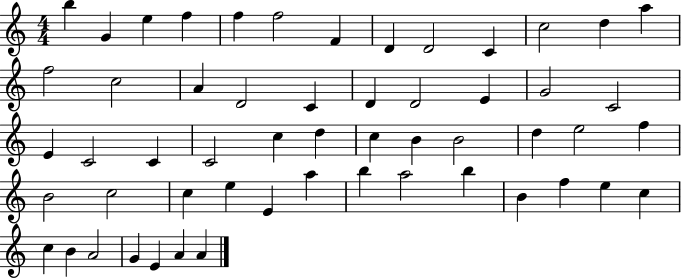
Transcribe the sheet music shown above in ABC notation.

X:1
T:
M:4/4
L:1/8
K:C
b2 G2 e2 f2 | f2 f4 F2 | D2 D4 C2 | c4 d2 a2 |
f4 c4 | A2 D4 C2 | D2 D4 E2 | G4 C4 |
E2 C4 C2 | C4 c2 d2 | c2 B2 B4 | d2 e4 f2 |
B4 c4 | c2 e2 E2 a2 | b2 a4 b2 | B2 f2 e2 c2 |
c2 B2 A4 | G2 E2 A2 A2 |]